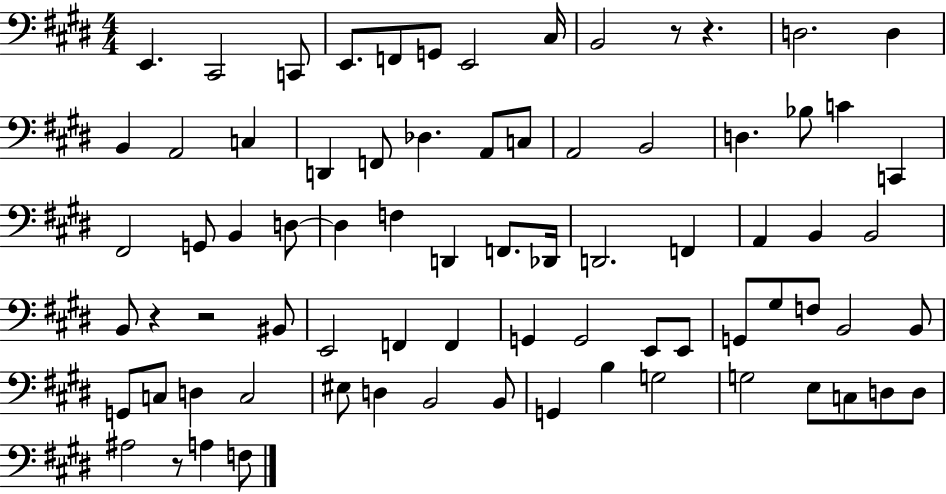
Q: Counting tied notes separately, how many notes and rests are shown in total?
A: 77